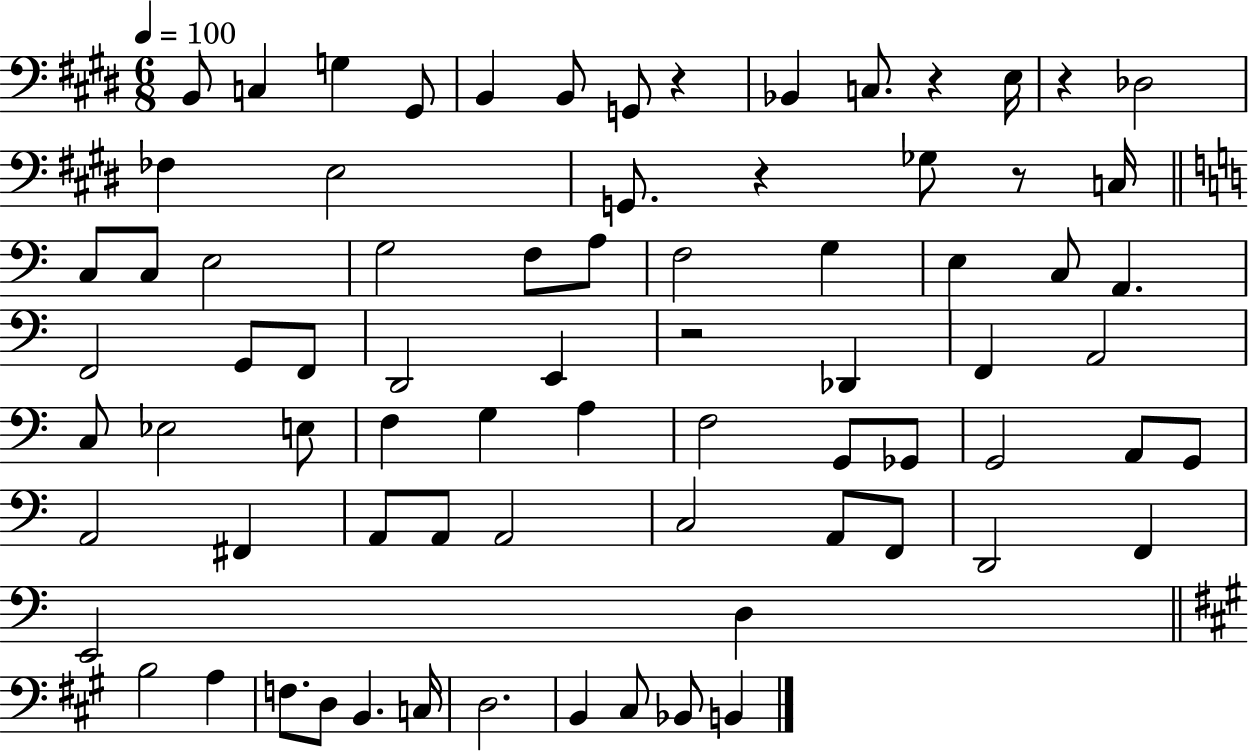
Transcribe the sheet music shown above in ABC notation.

X:1
T:
M:6/8
L:1/8
Q:1/4=100
K:E clef=bass
B,, =C,2 =G,2 ^G,, | B,,2 B,, =G,, z2 | _B,,2 =C,3/2 z2 E,/2 | z2 _D,4 |
_F,2 E,4 | =G,,3/2 z2 _G, z =C,/2 ||
K:C clef=bass
C, C, E,4 | G,4 F, A, | F,4 G,2 | E,2 C, A,,3 |
F,,4 G,, F,, | D,,4 E,,2 | z4 _D,,2 | F,,2 A,,4 |
C, _E,4 =E, | F,2 G,2 A,2 | F,4 G,, _G,, | G,,4 A,, G,, |
A,,4 ^F,,2 | A,, A,, A,,4 | C,4 A,, F,, | D,,4 F,,2 |
E,,4 D,2 ||
K:A clef=bass
B,4 A,2 | =F,3/2 D, B,,3 =C,/2 | D,6 | B,,2 C, _B,, =B,,2 |]